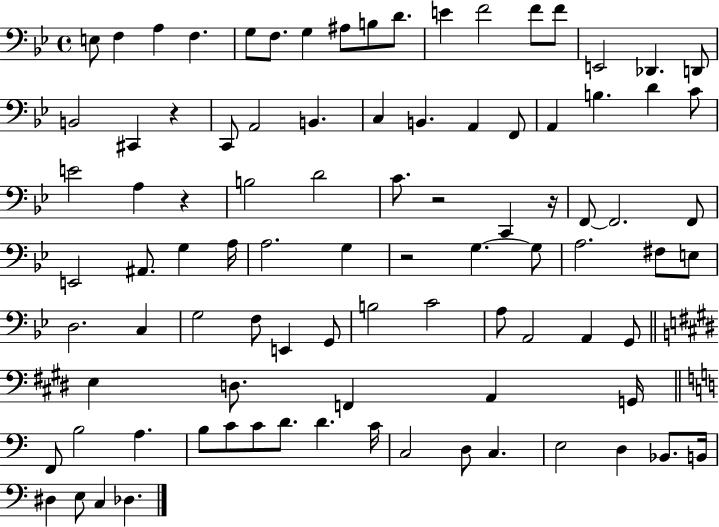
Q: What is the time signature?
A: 4/4